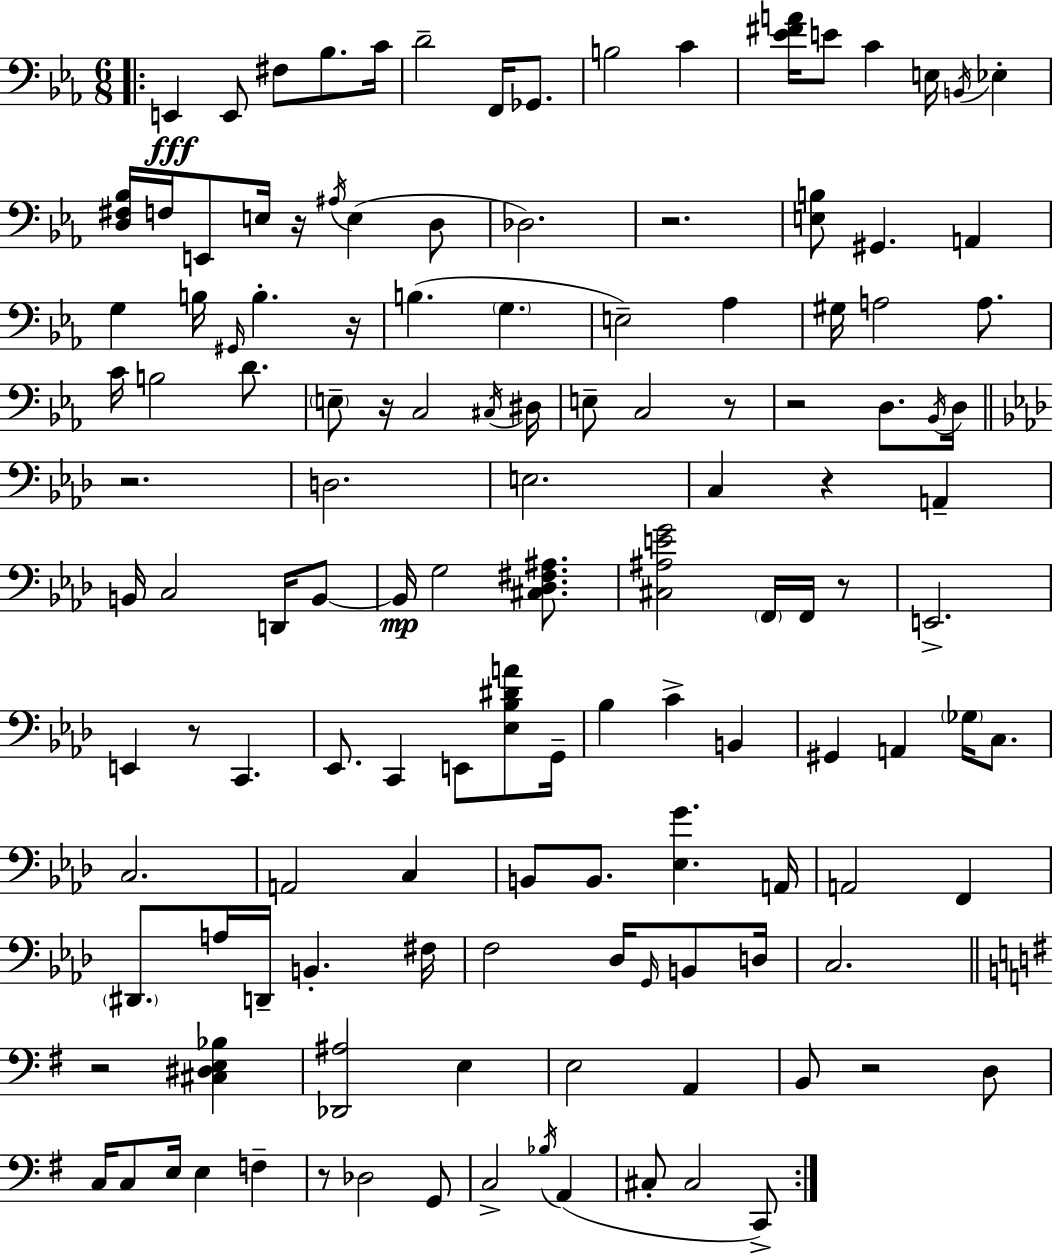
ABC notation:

X:1
T:
M:6/8
L:1/8
K:Eb clef=bass
|: !fff!=E,,2 =E,, ^F, B,3/2 C/2 | !tenuto!D4 F,,/2 _G,,3/2 | =B,4 C2 | [E^F=A]/2 =E C2 =E,/2 {/=B,,/2} ._E,2 |
[D,^F,B,]/2 =F,/2 =E,, =E,/2 z/2 {/^A,/2} (=E,2 D, | _D,6) | z6 | [=E,=B,] ^G,,3 =A,,2 |
G,2 =B,/2 {^G,,/2} .=B,3 z/2 | (=B,3 G,3 | !tenuto!=E,4) A,2 | ^G,/2 =A,4 =A,3/2 |
C/2 =B,4 D3/2 | !tenuto!=E, z/2 C,4 {/^C,/2} ^D,/2 | !tenuto!=E, C,4 z | z4 D,3/2 {/B,,/2} D,/2 ||
K:Fm clef=bass
z6 | =D,6 | =E,6 | C,2 z2 !tenuto!=A,,2 |
=B,,/2 C,4 =D,,/2 =B,,- | !mp!=B,,/2 G,4 [^C,D,^F,^A,]3/2 | [^C,^A,=EG]4 F,,/2 F,,/2 z | !accent!=E,,6 |
=E,,2 z C,,3 | E,,3/2 C,,2 =E,, [_E,B,^D=A] !tenuto!G,,/2 | B,2 !accent!C2 =B,,2 | ^G,,2 =A,,2 _G,/2 C,3/2 |
C,6 | =A,,4 C,2 | =B,, =B,,3/2 [E,G]3 =A,,/2 | =A,,4 F,,2 |
^D,,3/2 =A,/2 !tenuto!=D,,/2 .=B,,3 ^F,/2 | F,4 D,/2 {G,,/2} =B,, =D,/2 | C,6 ||
K:G clef=bass
z4 [^C,^D,E,_B,]2 | [_D,,^A,]4 E,2 | E,4 A,,2 | B,, z4 D, |
C,/2 C, E,/2 E,2 !tenuto!=F,2 | z _D,4 G,, | !accent!C,4 {/_B,/2} (A,,2 | .^C, ^C,4 !accent!=C,,) :|